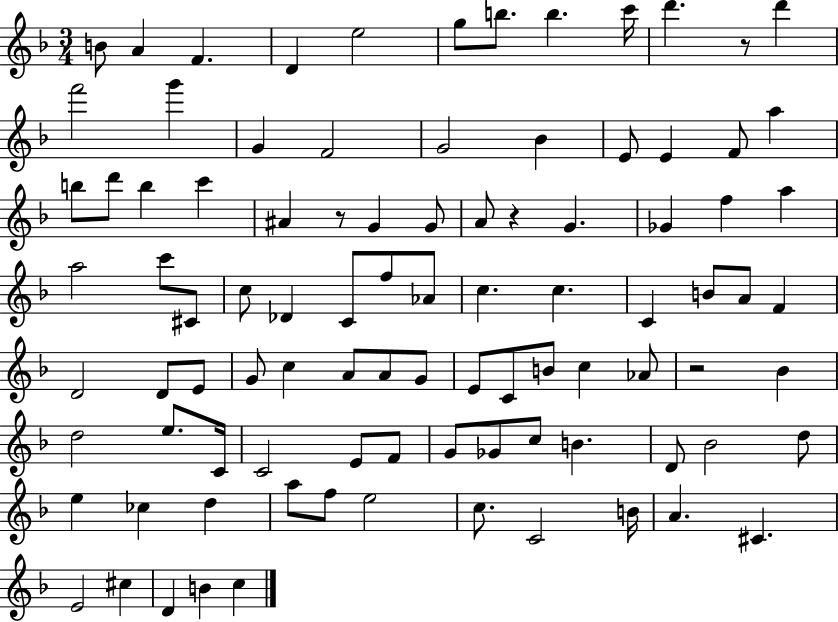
B4/e A4/q F4/q. D4/q E5/h G5/e B5/e. B5/q. C6/s D6/q. R/e D6/q F6/h G6/q G4/q F4/h G4/h Bb4/q E4/e E4/q F4/e A5/q B5/e D6/e B5/q C6/q A#4/q R/e G4/q G4/e A4/e R/q G4/q. Gb4/q F5/q A5/q A5/h C6/e C#4/e C5/e Db4/q C4/e F5/e Ab4/e C5/q. C5/q. C4/q B4/e A4/e F4/q D4/h D4/e E4/e G4/e C5/q A4/e A4/e G4/e E4/e C4/e B4/e C5/q Ab4/e R/h Bb4/q D5/h E5/e. C4/s C4/h E4/e F4/e G4/e Gb4/e C5/e B4/q. D4/e Bb4/h D5/e E5/q Cb5/q D5/q A5/e F5/e E5/h C5/e. C4/h B4/s A4/q. C#4/q. E4/h C#5/q D4/q B4/q C5/q